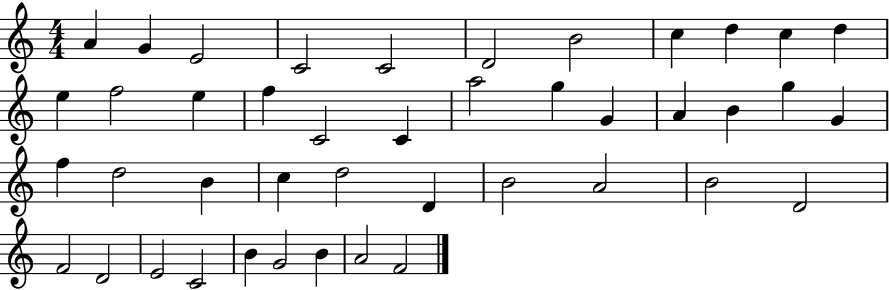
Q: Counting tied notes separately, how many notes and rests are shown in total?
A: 43